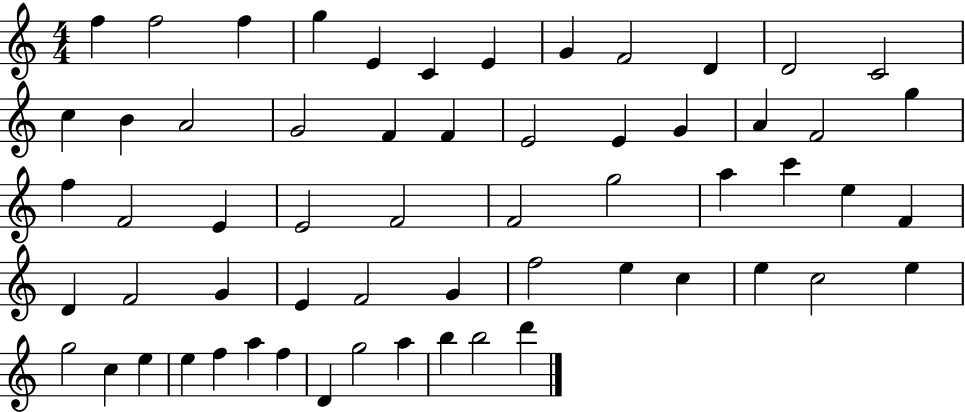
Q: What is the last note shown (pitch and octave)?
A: D6